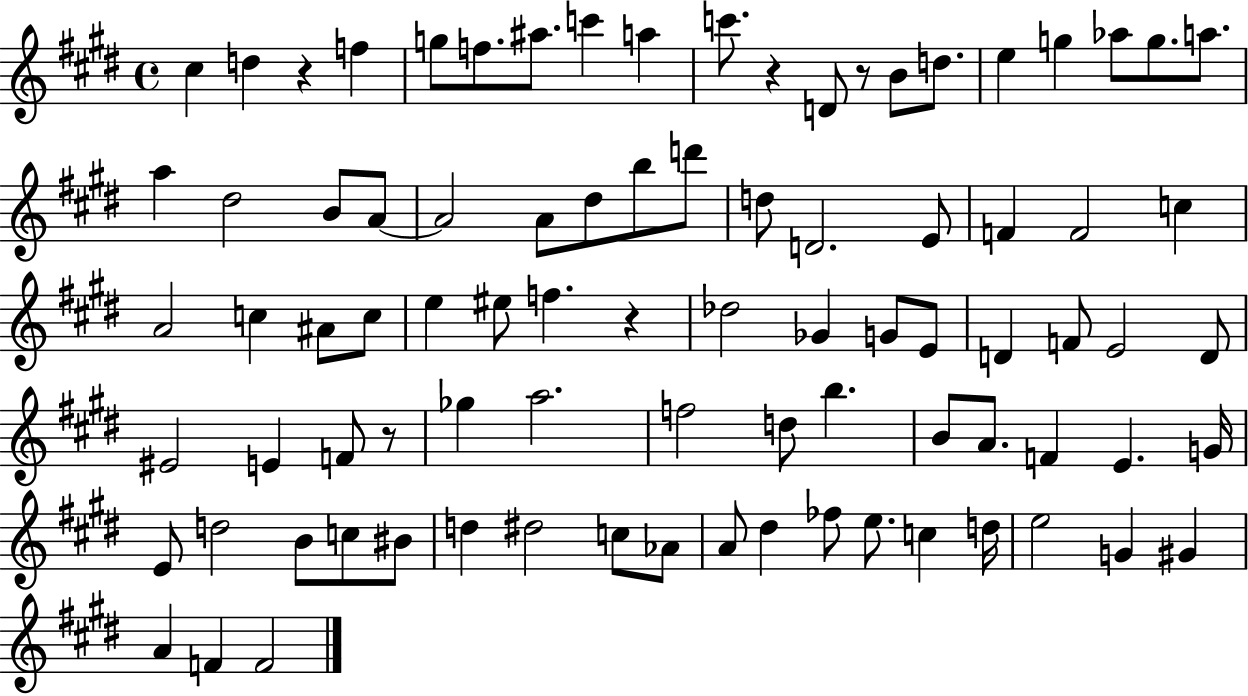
C#5/q D5/q R/q F5/q G5/e F5/e. A#5/e. C6/q A5/q C6/e. R/q D4/e R/e B4/e D5/e. E5/q G5/q Ab5/e G5/e. A5/e. A5/q D#5/h B4/e A4/e A4/h A4/e D#5/e B5/e D6/e D5/e D4/h. E4/e F4/q F4/h C5/q A4/h C5/q A#4/e C5/e E5/q E#5/e F5/q. R/q Db5/h Gb4/q G4/e E4/e D4/q F4/e E4/h D4/e E#4/h E4/q F4/e R/e Gb5/q A5/h. F5/h D5/e B5/q. B4/e A4/e. F4/q E4/q. G4/s E4/e D5/h B4/e C5/e B#4/e D5/q D#5/h C5/e Ab4/e A4/e D#5/q Fb5/e E5/e. C5/q D5/s E5/h G4/q G#4/q A4/q F4/q F4/h